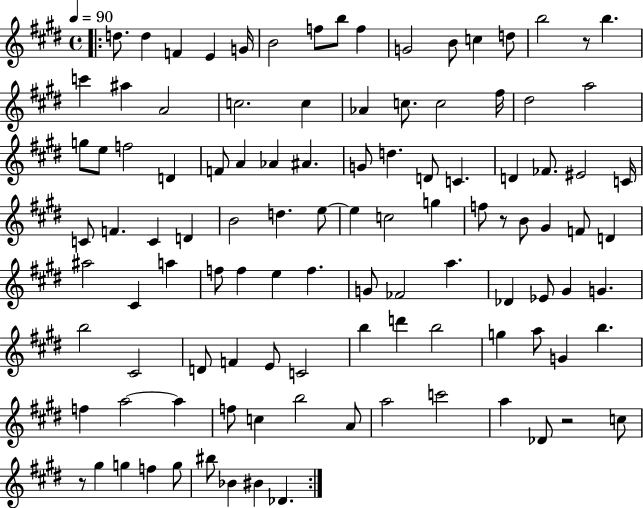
X:1
T:
M:C
L:1/8
Q:1/4=90
K:E
|: =d3/2 =d2 =F2 E2 =G/2 | B4 =f b =f2 | =G4 B =c2 =d | b4 z b3 |
=c'2 ^a2 =A4 | =c6 =c2 | _A2 =c3/2 =c4 f/2 | d4 a4 |
=g e =f4 =D2 | =F A2 _A2 ^A3 | =G =d3 =D =C3 | =D2 _F3/2 ^E4 =C/2 |
=C =F3 =C2 =D2 | B4 =d3 e- | e2 =c4 =g2 | =f z B G2 =F =D2 |
^a4 C2 =a2 | =f =f2 e2 =f3 | =G _F4 a3 | _D2 _E G2 =G3 |
b4 C4 | =D =F2 E =C4 | b2 =d'2 b4 | =g2 a =G2 b3 |
=f2 a4- a2 | =f =c2 b4 A | a4 =c'4 | a2 _D z4 =c |
z g2 =g2 =f2 =g | ^b _B2 ^B2 _D3 :|